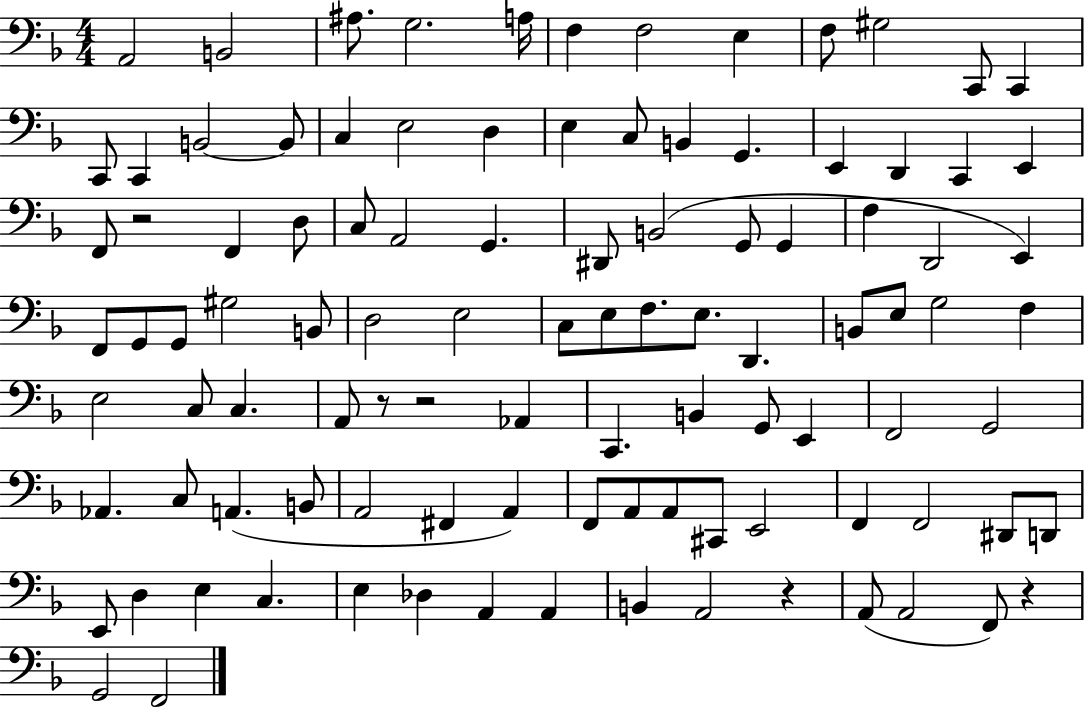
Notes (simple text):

A2/h B2/h A#3/e. G3/h. A3/s F3/q F3/h E3/q F3/e G#3/h C2/e C2/q C2/e C2/q B2/h B2/e C3/q E3/h D3/q E3/q C3/e B2/q G2/q. E2/q D2/q C2/q E2/q F2/e R/h F2/q D3/e C3/e A2/h G2/q. D#2/e B2/h G2/e G2/q F3/q D2/h E2/q F2/e G2/e G2/e G#3/h B2/e D3/h E3/h C3/e E3/e F3/e. E3/e. D2/q. B2/e E3/e G3/h F3/q E3/h C3/e C3/q. A2/e R/e R/h Ab2/q C2/q. B2/q G2/e E2/q F2/h G2/h Ab2/q. C3/e A2/q. B2/e A2/h F#2/q A2/q F2/e A2/e A2/e C#2/e E2/h F2/q F2/h D#2/e D2/e E2/e D3/q E3/q C3/q. E3/q Db3/q A2/q A2/q B2/q A2/h R/q A2/e A2/h F2/e R/q G2/h F2/h